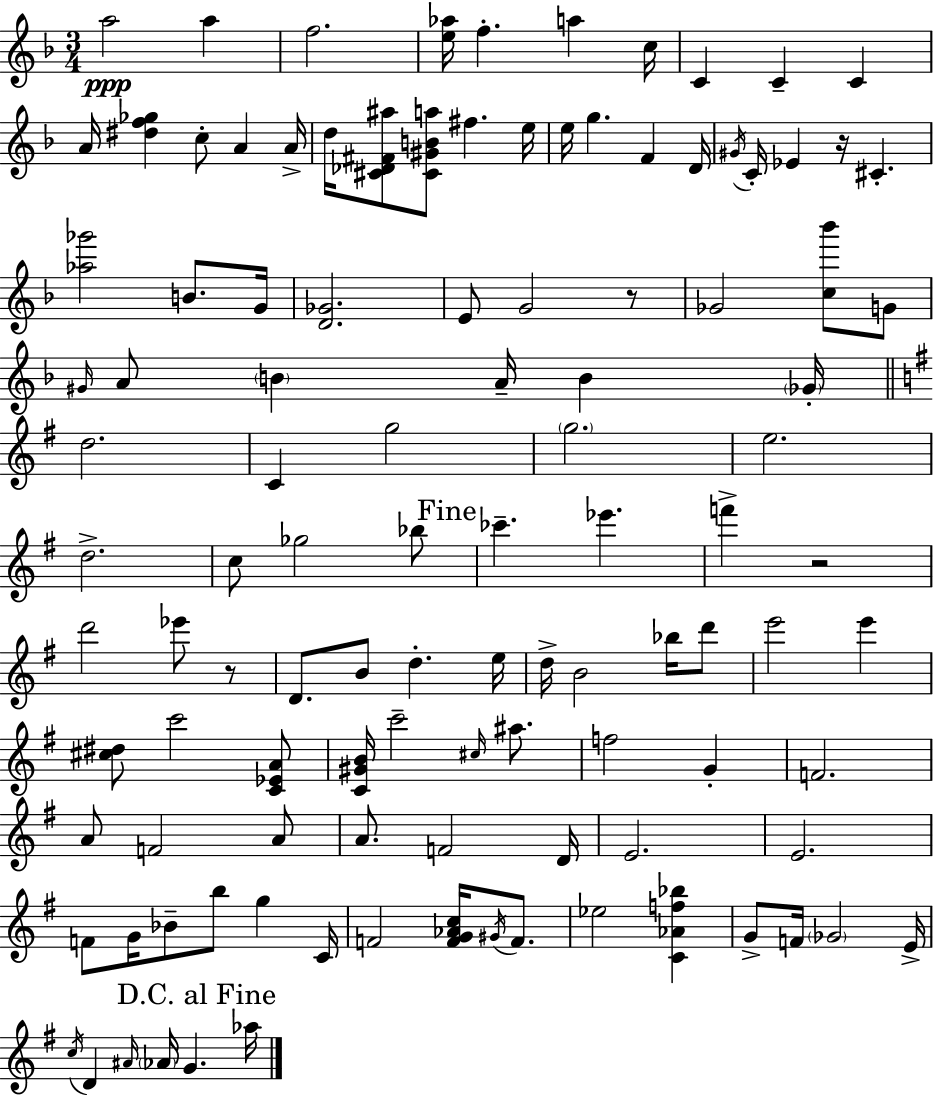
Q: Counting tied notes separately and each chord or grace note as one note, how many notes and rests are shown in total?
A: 111